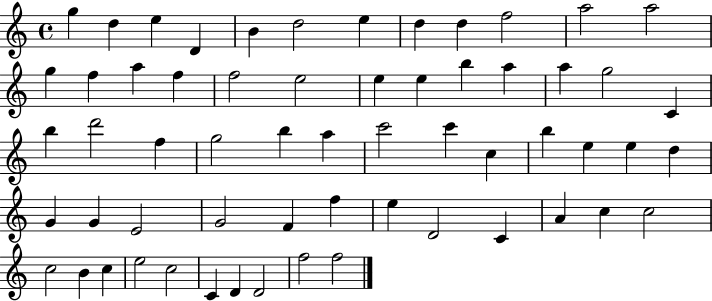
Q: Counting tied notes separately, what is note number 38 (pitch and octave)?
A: D5